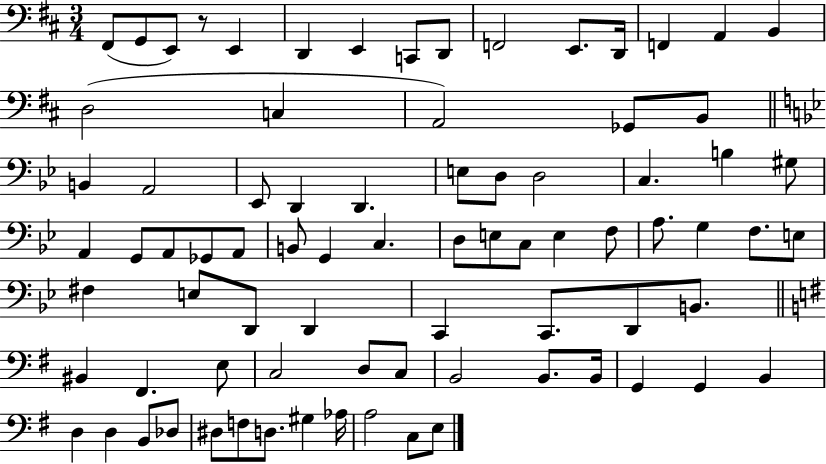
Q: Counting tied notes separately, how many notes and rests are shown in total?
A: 80